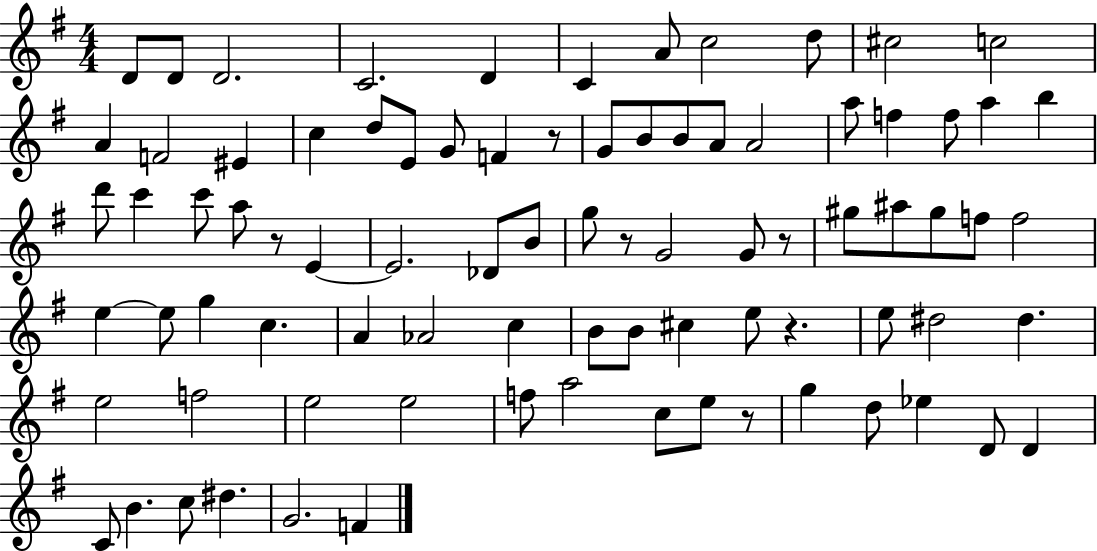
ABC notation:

X:1
T:
M:4/4
L:1/8
K:G
D D D6 | C6 D2 | C2 A c4 d | ^c4 =c4 |
A2 =F4 ^E2 | c2 d E G =F2 z | G B B A A4 | a =f2 =f a2 b2 |
d' c'2 c' a z E2- | E6 _D B | g z G4 G z | ^g ^a ^g =f =f4 |
e2- e g2 c3 | A2 _A4 c2 | B B ^c2 e z3 | e ^d4 ^d3 |
e4 =f4 | e4 e4 | =f a4 c e z | g2 d _e2 D D2 |
C B3 c ^d3 | G6 =F2 |]